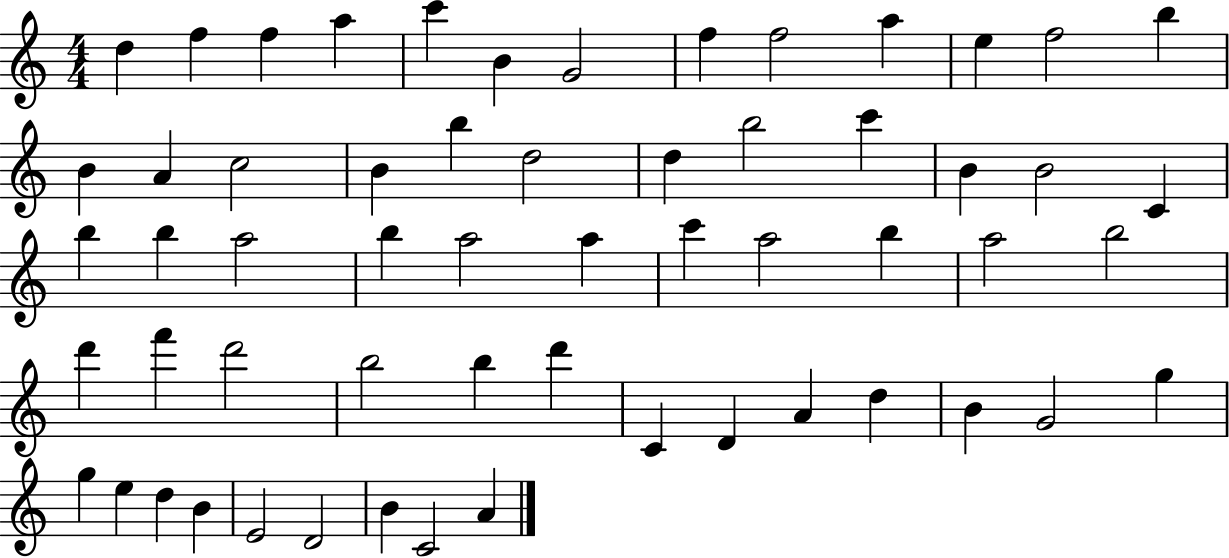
X:1
T:
M:4/4
L:1/8
K:C
d2 f2 f2 a2 | c'2 B2 G4 | f2 f4 a2 | e2 f4 b2 |
B2 A2 c4 | B2 b2 d4 | d2 b4 c'2 | B2 B4 C2 |
b2 b2 a4 | b2 a4 a2 | c'2 a4 b2 | a4 b4 |
d'2 f'2 d'4 | b4 b2 d'2 | C2 D2 A2 d2 | B2 G4 g2 |
g2 e2 d2 B2 | E4 D4 | B2 C4 A2 |]